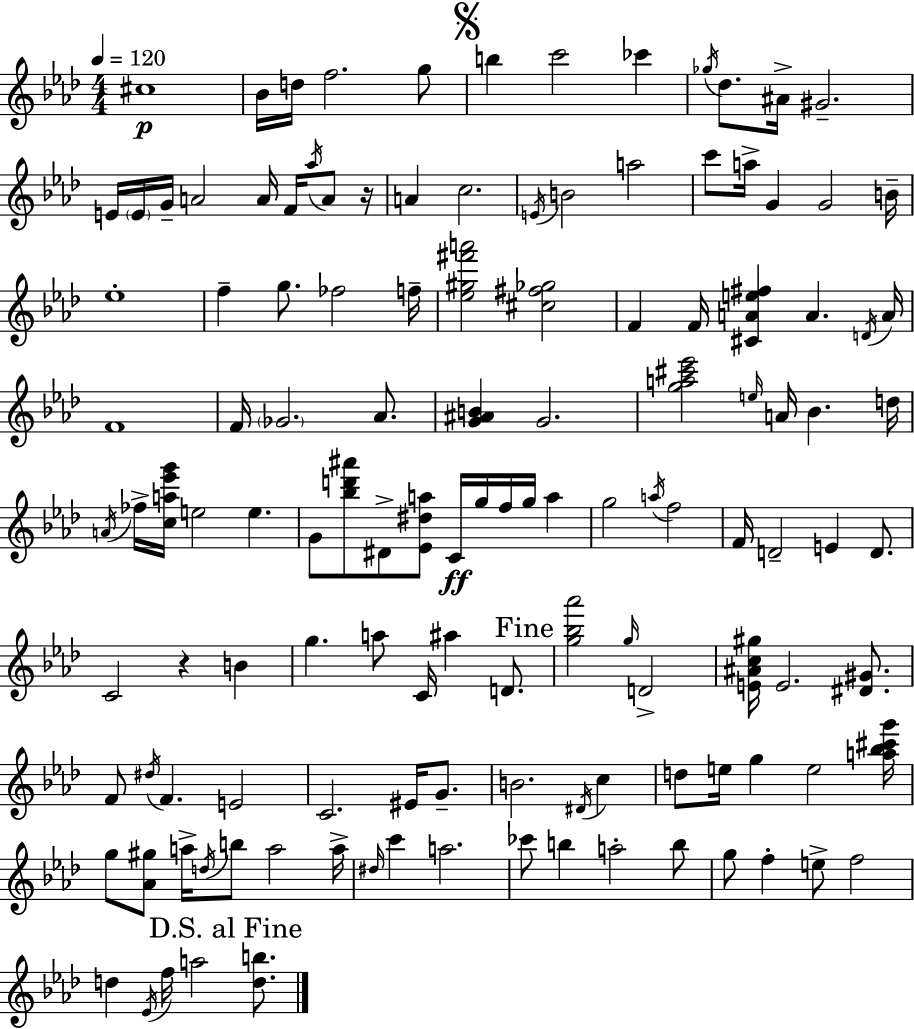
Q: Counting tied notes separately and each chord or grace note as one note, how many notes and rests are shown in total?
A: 128